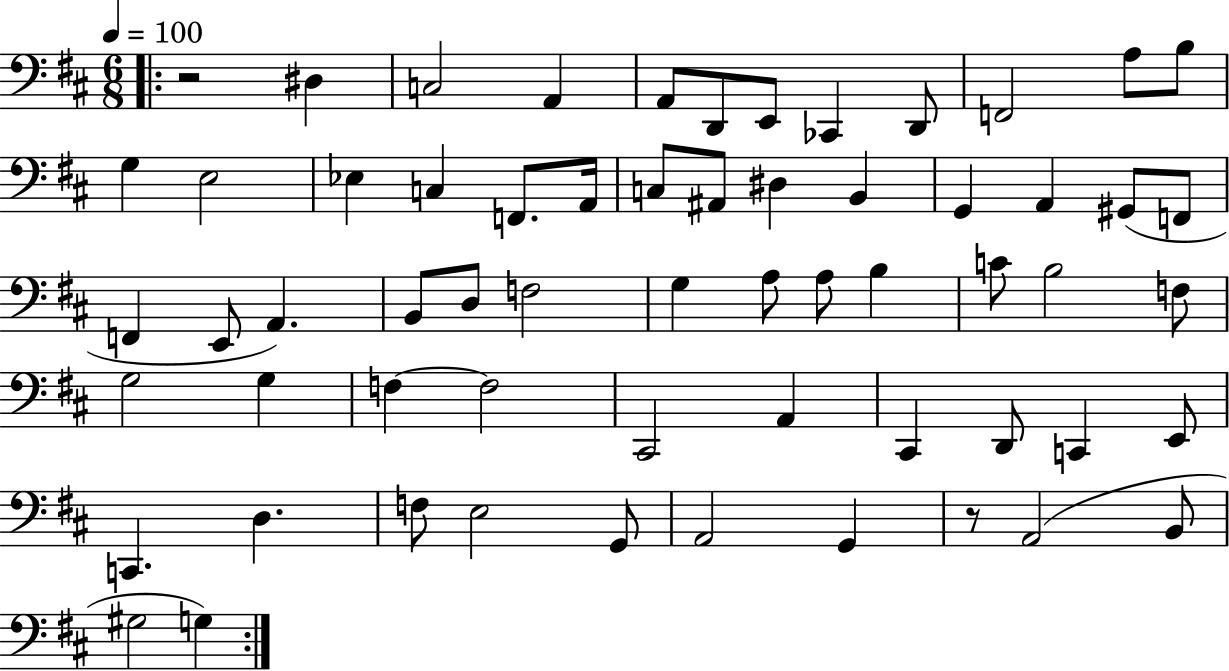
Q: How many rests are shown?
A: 2